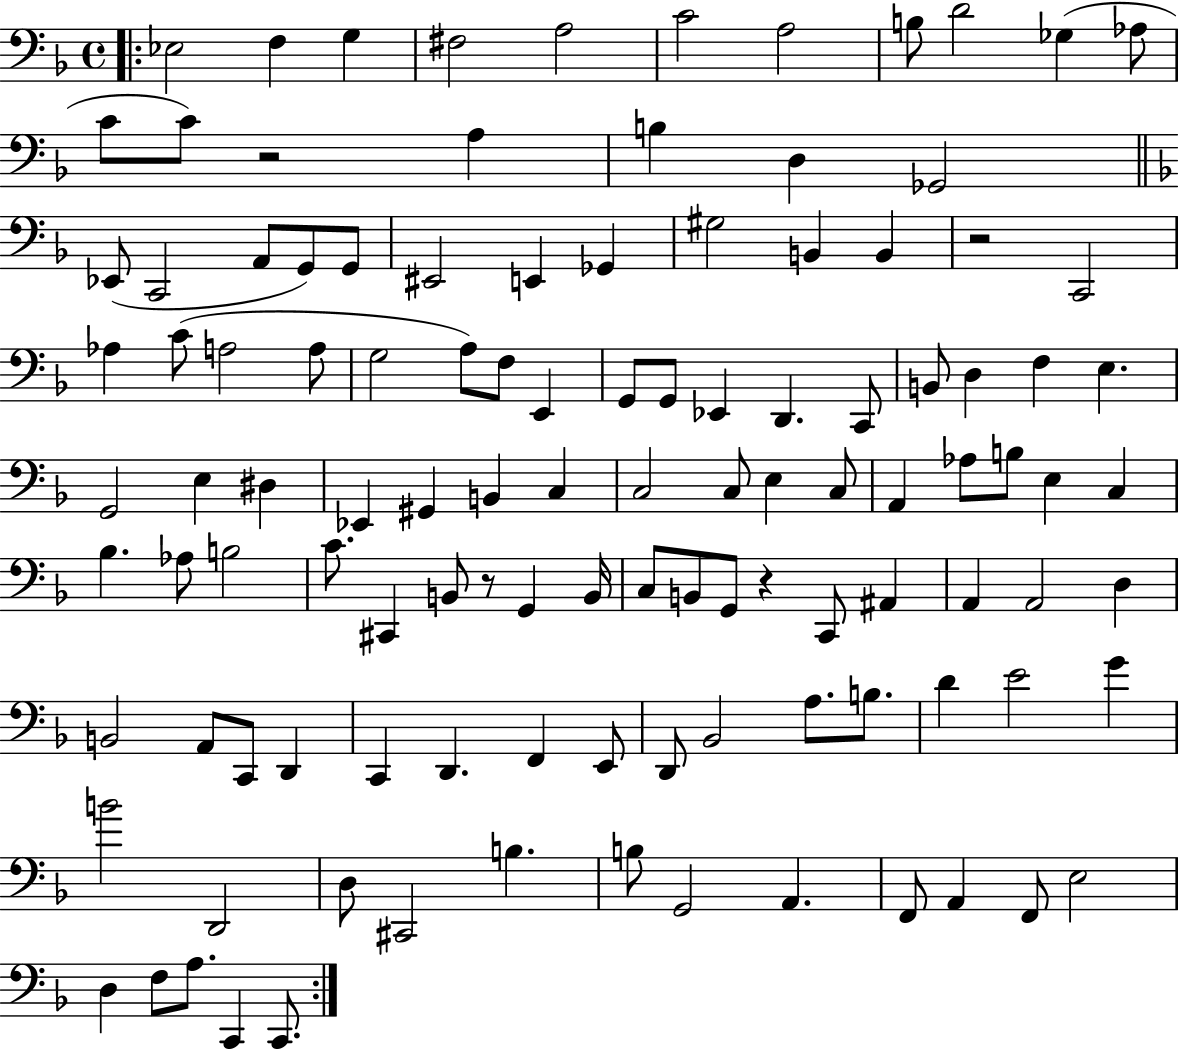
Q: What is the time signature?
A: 4/4